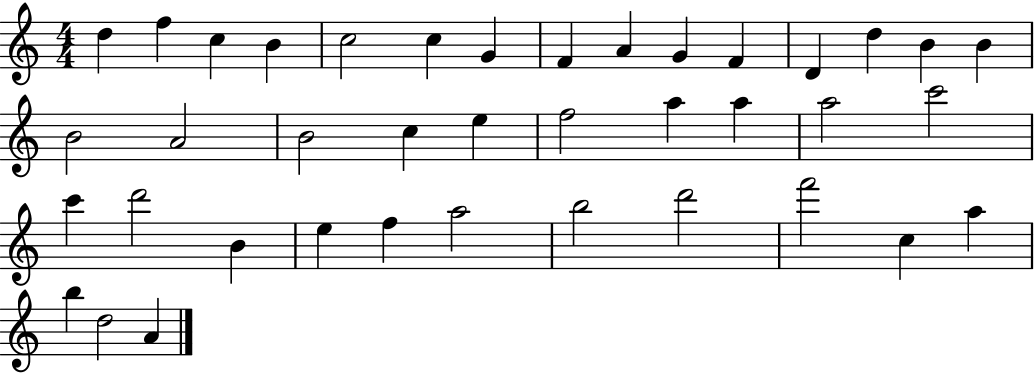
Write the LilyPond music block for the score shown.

{
  \clef treble
  \numericTimeSignature
  \time 4/4
  \key c \major
  d''4 f''4 c''4 b'4 | c''2 c''4 g'4 | f'4 a'4 g'4 f'4 | d'4 d''4 b'4 b'4 | \break b'2 a'2 | b'2 c''4 e''4 | f''2 a''4 a''4 | a''2 c'''2 | \break c'''4 d'''2 b'4 | e''4 f''4 a''2 | b''2 d'''2 | f'''2 c''4 a''4 | \break b''4 d''2 a'4 | \bar "|."
}